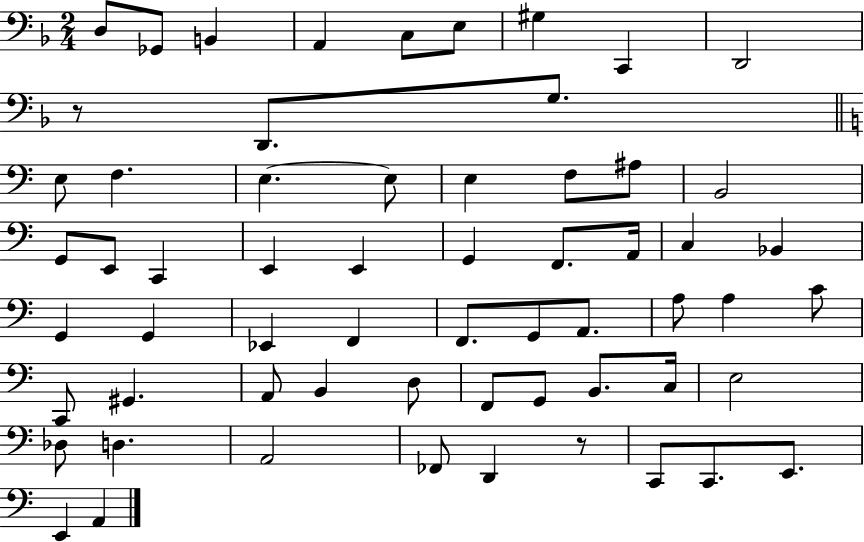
X:1
T:
M:2/4
L:1/8
K:F clef=bass
D, _G,, =B,,2 | A,,2 C, E, | ^G,2 C,,2 | D,,4 |
z D,,3/2 G,3/2 ||
K:C clef=bass
E, F,3 | E,3- E, | E,2 F, ^A, | B,,4 |
G,, E,, C,,2 | E,,2 E,,2 | G,,2 F,,3/2 A,,/2 | C,2 _B,,2 |
G,,2 G,,2 | _E,,2 F,,2 | F,,3/2 G,, A,,3/2 | A, A,2 C |
C,, ^G,,3 | A,, B,,2 D, | F,, G,, B,,3/2 C,/2 | E,4 |
_D, =D,3 | A,,4 | _F,, D,,2 z | C,, C,,3/2 E,,3/2 |
E,,2 A,,2 |]